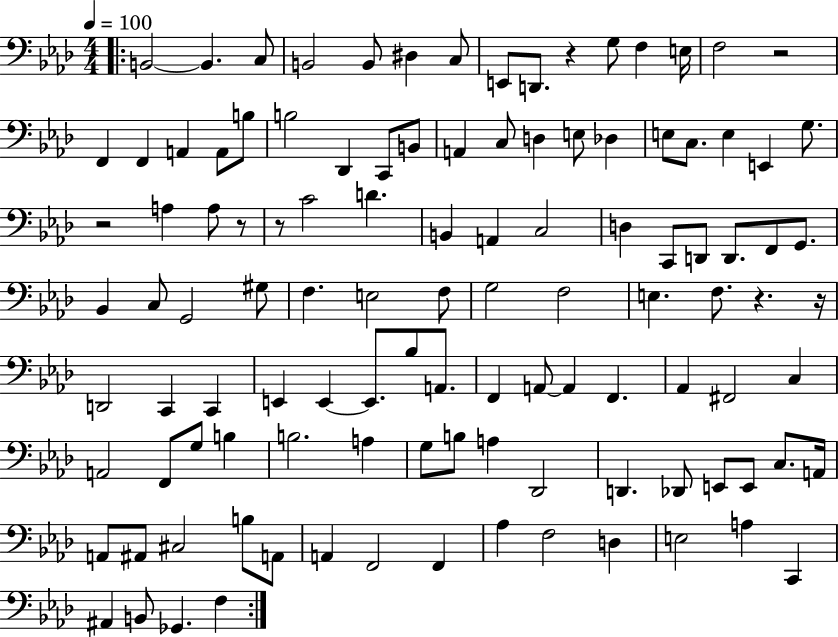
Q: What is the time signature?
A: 4/4